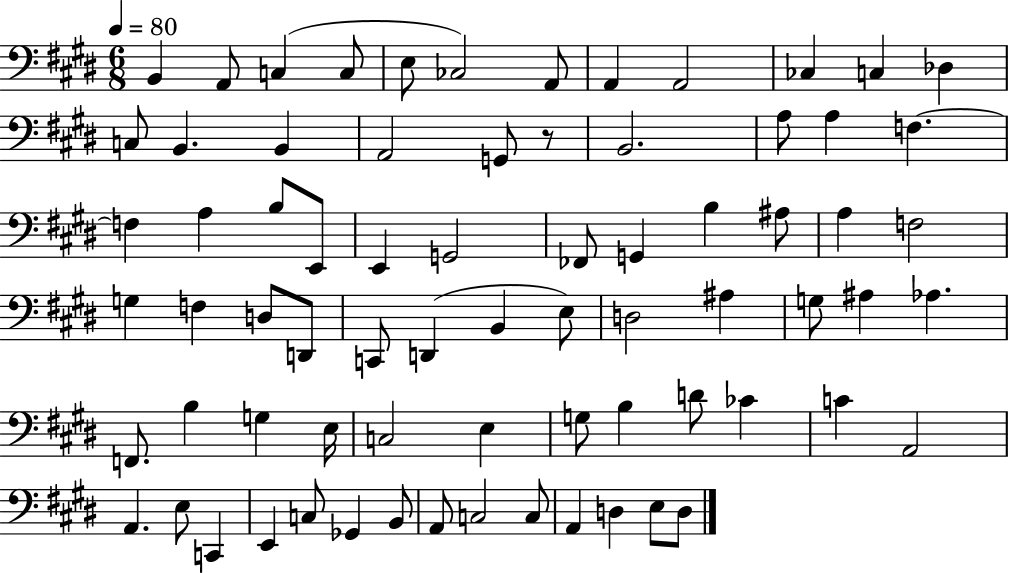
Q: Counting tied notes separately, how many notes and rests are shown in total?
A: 73